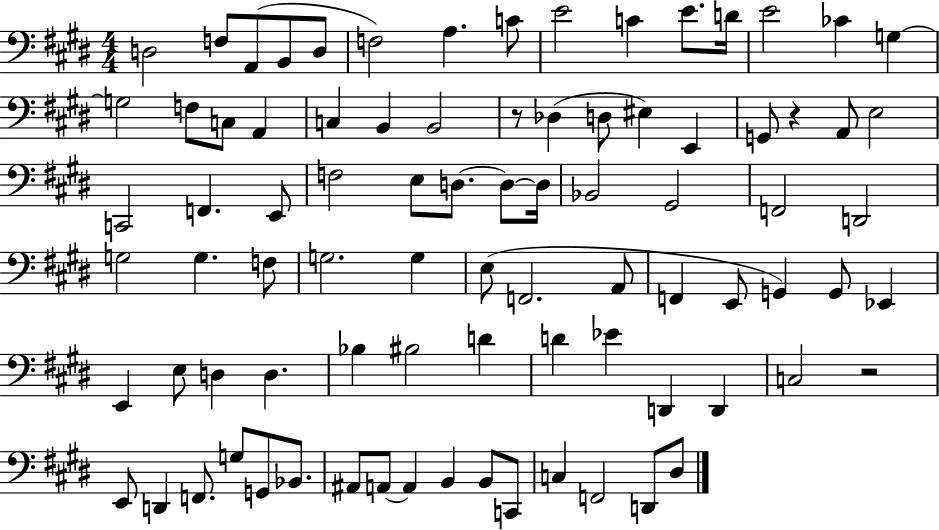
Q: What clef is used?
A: bass